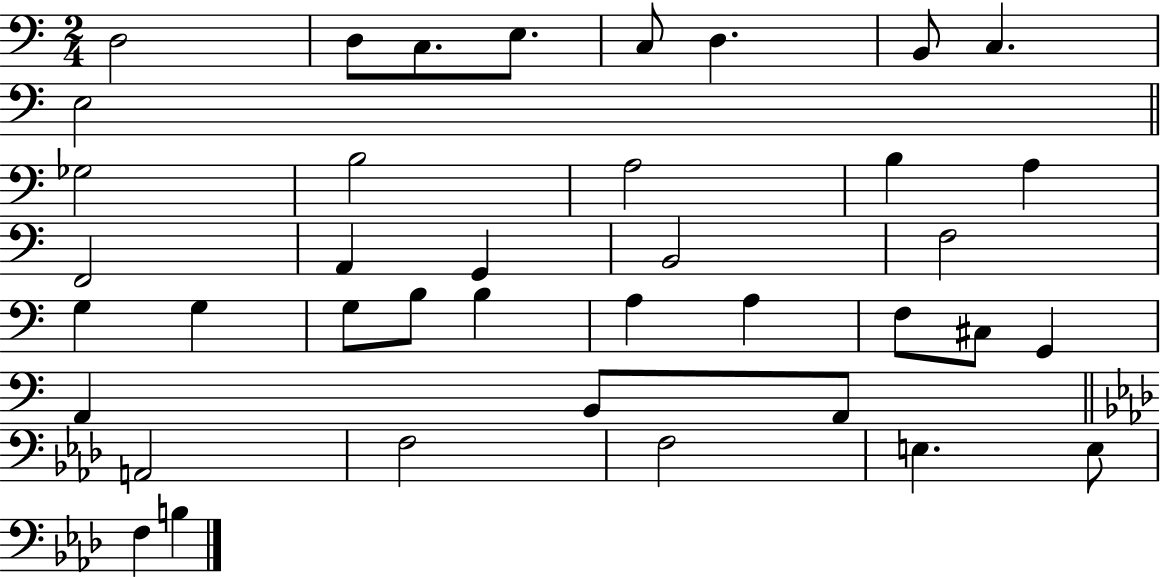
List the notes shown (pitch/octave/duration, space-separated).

D3/h D3/e C3/e. E3/e. C3/e D3/q. B2/e C3/q. E3/h Gb3/h B3/h A3/h B3/q A3/q F2/h A2/q G2/q B2/h F3/h G3/q G3/q G3/e B3/e B3/q A3/q A3/q F3/e C#3/e G2/q A2/q B2/e A2/e A2/h F3/h F3/h E3/q. E3/e F3/q B3/q